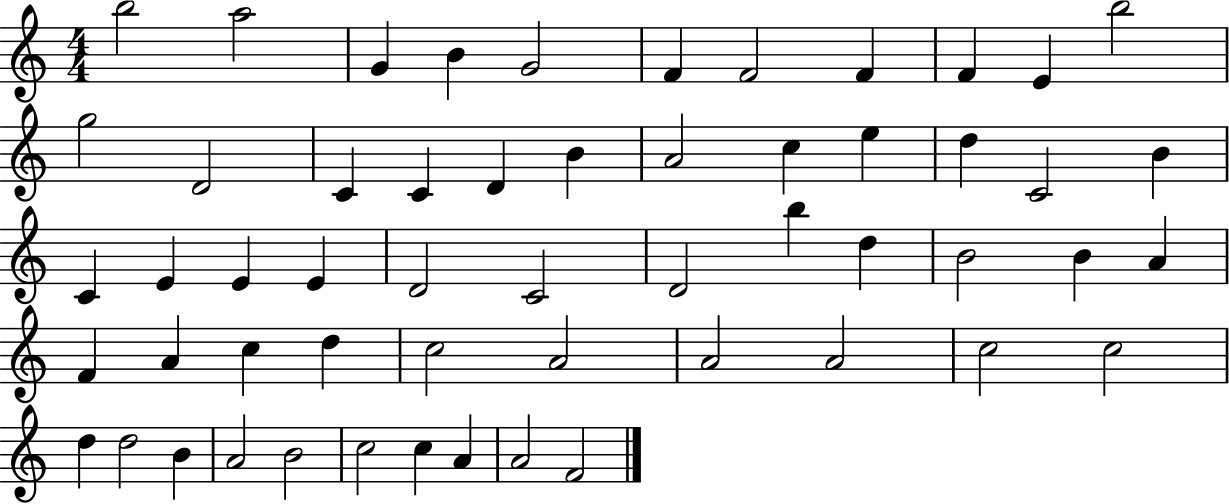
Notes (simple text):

B5/h A5/h G4/q B4/q G4/h F4/q F4/h F4/q F4/q E4/q B5/h G5/h D4/h C4/q C4/q D4/q B4/q A4/h C5/q E5/q D5/q C4/h B4/q C4/q E4/q E4/q E4/q D4/h C4/h D4/h B5/q D5/q B4/h B4/q A4/q F4/q A4/q C5/q D5/q C5/h A4/h A4/h A4/h C5/h C5/h D5/q D5/h B4/q A4/h B4/h C5/h C5/q A4/q A4/h F4/h